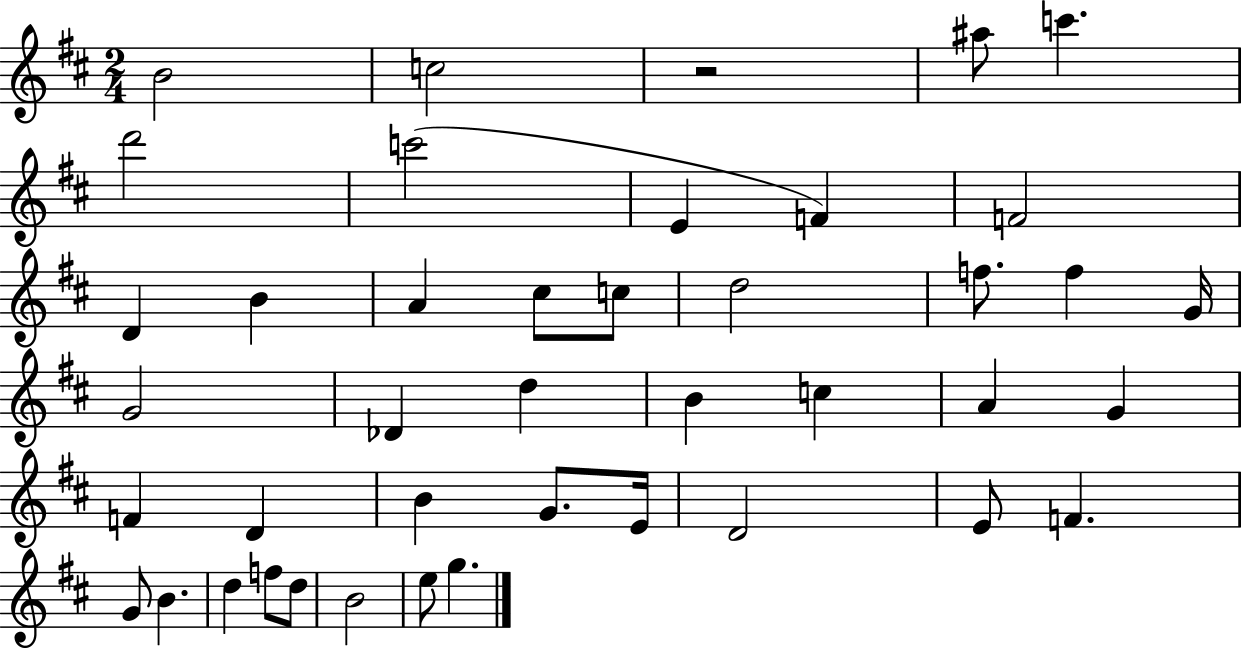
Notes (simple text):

B4/h C5/h R/h A#5/e C6/q. D6/h C6/h E4/q F4/q F4/h D4/q B4/q A4/q C#5/e C5/e D5/h F5/e. F5/q G4/s G4/h Db4/q D5/q B4/q C5/q A4/q G4/q F4/q D4/q B4/q G4/e. E4/s D4/h E4/e F4/q. G4/e B4/q. D5/q F5/e D5/e B4/h E5/e G5/q.